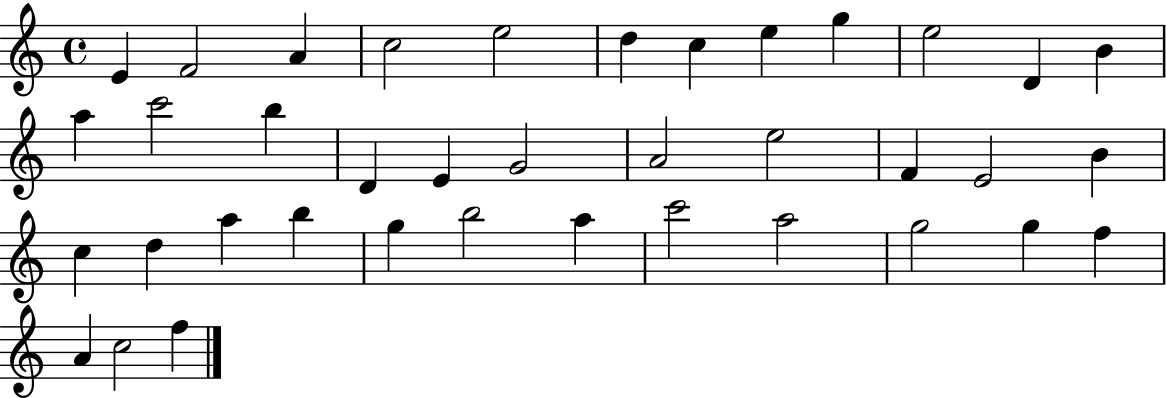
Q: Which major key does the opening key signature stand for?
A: C major